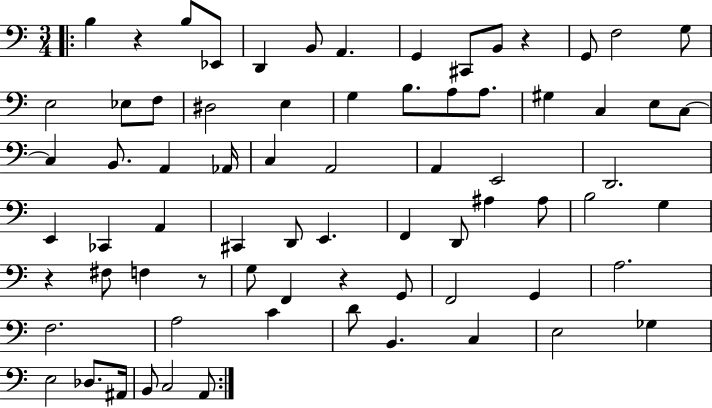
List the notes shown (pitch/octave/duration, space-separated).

B3/q R/q B3/e Eb2/e D2/q B2/e A2/q. G2/q C#2/e B2/e R/q G2/e F3/h G3/e E3/h Eb3/e F3/e D#3/h E3/q G3/q B3/e. A3/e A3/e. G#3/q C3/q E3/e C3/e C3/q B2/e. A2/q Ab2/s C3/q A2/h A2/q E2/h D2/h. E2/q Cb2/q A2/q C#2/q D2/e E2/q. F2/q D2/e A#3/q A#3/e B3/h G3/q R/q F#3/e F3/q R/e G3/e F2/q R/q G2/e F2/h G2/q A3/h. F3/h. A3/h C4/q D4/e B2/q. C3/q E3/h Gb3/q E3/h Db3/e. A#2/s B2/e C3/h A2/e